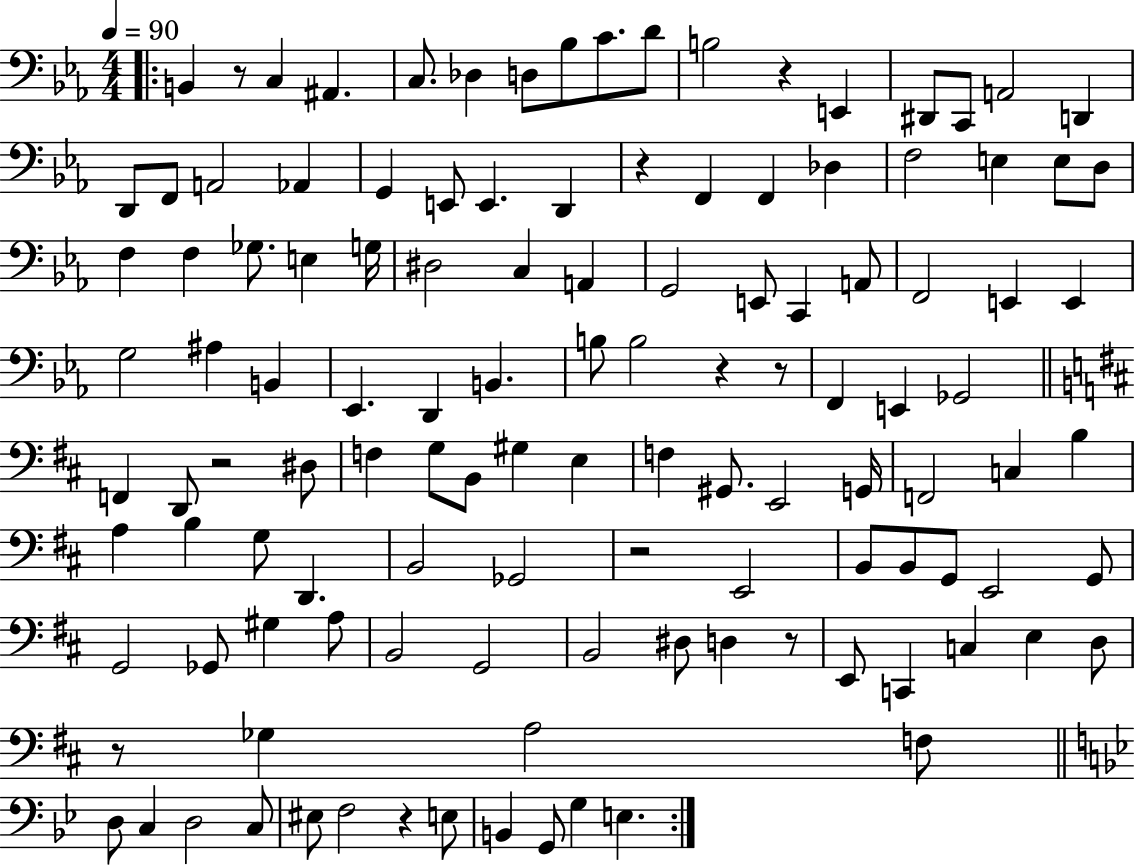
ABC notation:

X:1
T:
M:4/4
L:1/8
Q:1/4=90
K:Eb clef=bass
|: =B,,2 z C,2 ^A,,3 | C,3/2 _D,2 =D, B, C3/2 =D | =B,4 z2 =E,,2 | ^D,, C,, =A,,4 =D,,2 |
D,, F,, =A,,4 _A,,2 | G,,2 =E,, =E,,3 D,,2 | z2 F,,2 F,,2 _D,2 | F,4 =E,2 =E, D, |
F,2 F,2 _G,3/2 =E,2 =G,/2 | ^D,4 C,2 =A,,2 | G,,4 =E,, C,,2 =A,, | F,,4 =E,,2 =E,,2 |
G,4 ^A,2 =B,,2 | E,,3 D,,2 =B,,3 | =B, =B,4 z2 z | F,,2 =E,,2 _G,,4 ||
K:Bm clef=bass
=F,,2 D,, z4 ^D, | =F,2 G, B,, ^G,2 E,2 | =F,2 ^G,,3/2 E,,4 =G,,/2 | =F,,4 =C,2 B,2 |
A,2 B,2 G, D,,3 | B,,4 _G,,4 | z4 E,,4 | B,, B,, G,, E,,4 G,, |
G,,4 _G,, ^G,2 A, | B,,4 G,,4 | B,,4 ^D, =D,2 z | E,, =C,,2 =C,2 E,2 D, |
z _G,2 A,4 =F, ||
K:Bb clef=bass
D, C,2 D,4 C, | ^E, F,4 z2 =E, | =B,,2 G,, G,2 =E,3 :|